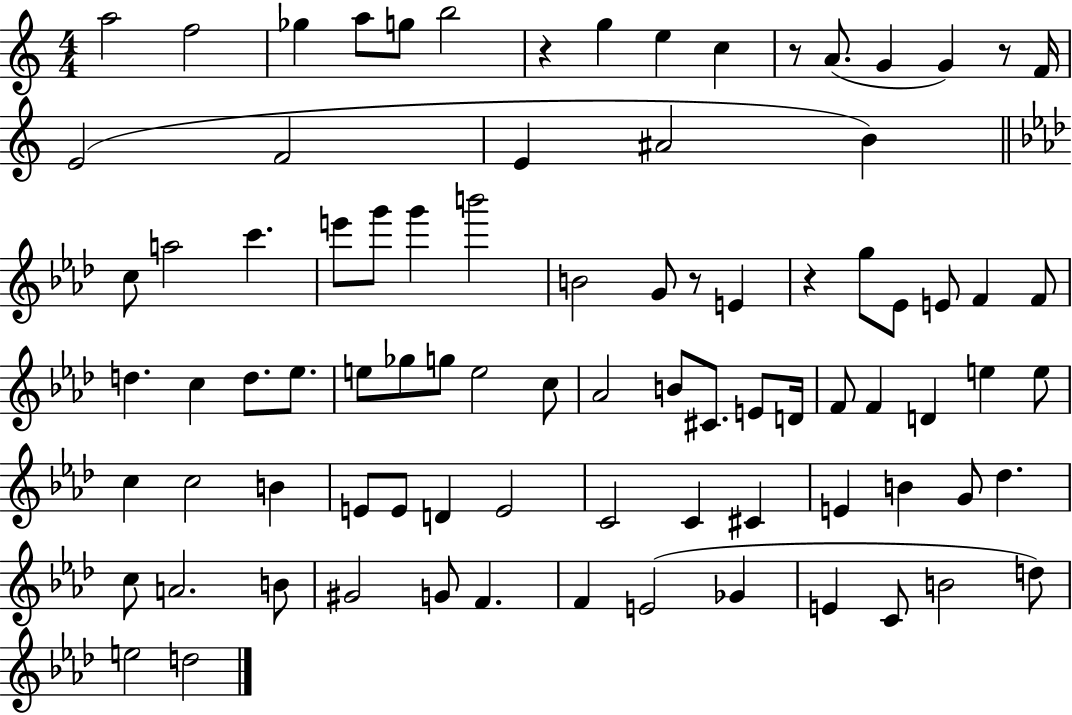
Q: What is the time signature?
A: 4/4